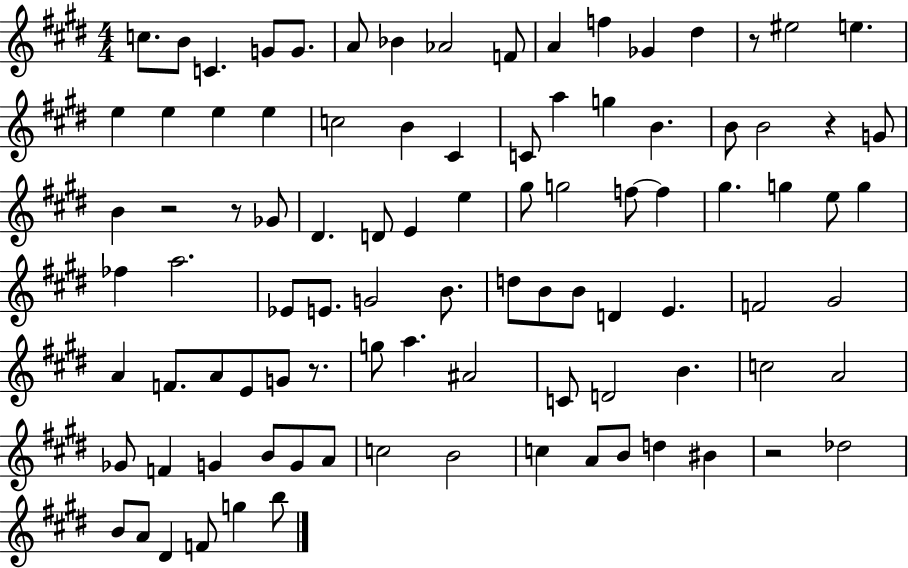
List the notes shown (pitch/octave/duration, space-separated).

C5/e. B4/e C4/q. G4/e G4/e. A4/e Bb4/q Ab4/h F4/e A4/q F5/q Gb4/q D#5/q R/e E#5/h E5/q. E5/q E5/q E5/q E5/q C5/h B4/q C#4/q C4/e A5/q G5/q B4/q. B4/e B4/h R/q G4/e B4/q R/h R/e Gb4/e D#4/q. D4/e E4/q E5/q G#5/e G5/h F5/e F5/q G#5/q. G5/q E5/e G5/q Fb5/q A5/h. Eb4/e E4/e. G4/h B4/e. D5/e B4/e B4/e D4/q E4/q. F4/h G#4/h A4/q F4/e. A4/e E4/e G4/e R/e. G5/e A5/q. A#4/h C4/e D4/h B4/q. C5/h A4/h Gb4/e F4/q G4/q B4/e G4/e A4/e C5/h B4/h C5/q A4/e B4/e D5/q B#4/q R/h Db5/h B4/e A4/e D#4/q F4/e G5/q B5/e